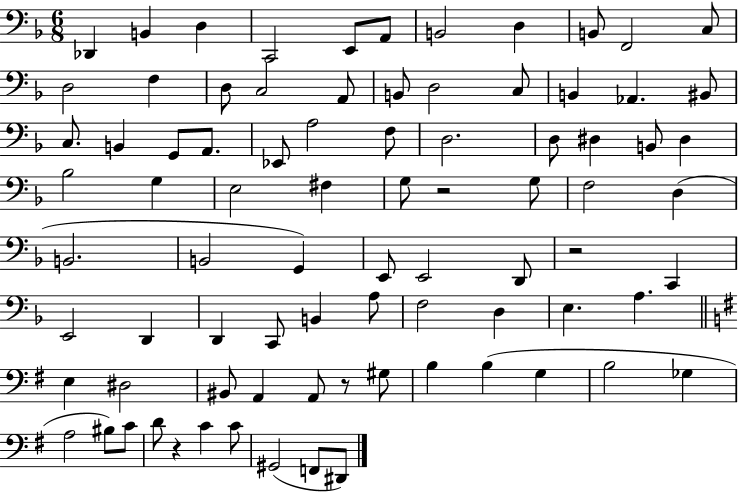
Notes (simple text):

Db2/q B2/q D3/q C2/h E2/e A2/e B2/h D3/q B2/e F2/h C3/e D3/h F3/q D3/e C3/h A2/e B2/e D3/h C3/e B2/q Ab2/q. B#2/e C3/e. B2/q G2/e A2/e. Eb2/e A3/h F3/e D3/h. D3/e D#3/q B2/e D#3/q Bb3/h G3/q E3/h F#3/q G3/e R/h G3/e F3/h D3/q B2/h. B2/h G2/q E2/e E2/h D2/e R/h C2/q E2/h D2/q D2/q C2/e B2/q A3/e F3/h D3/q E3/q. A3/q. E3/q D#3/h B#2/e A2/q A2/e R/e G#3/e B3/q B3/q G3/q B3/h Gb3/q A3/h B#3/e C4/e D4/e R/q C4/q C4/e G#2/h F2/e D#2/e